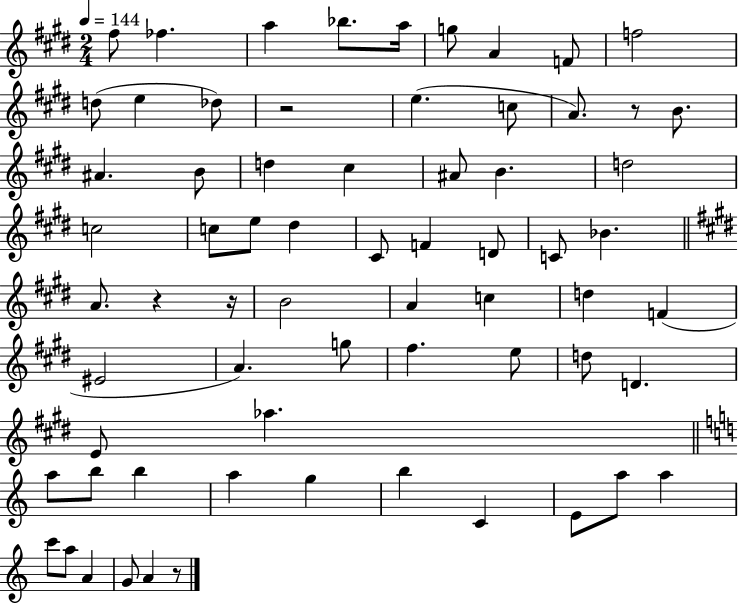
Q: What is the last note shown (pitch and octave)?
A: A4